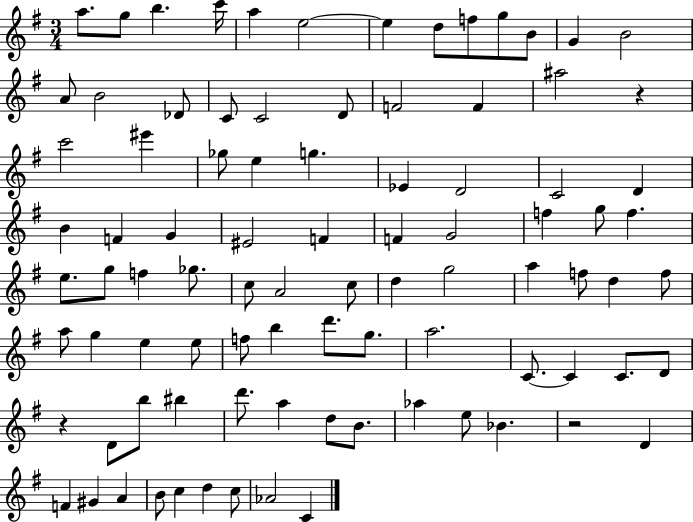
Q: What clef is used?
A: treble